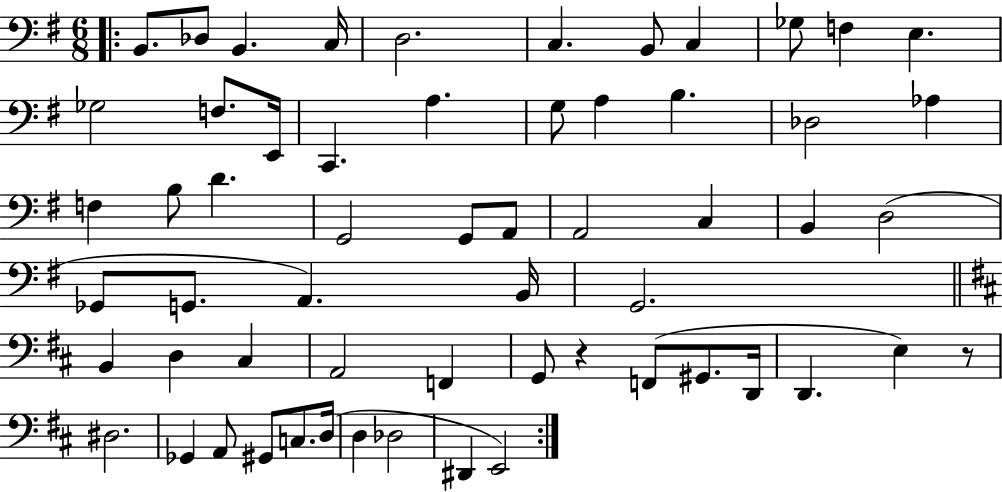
{
  \clef bass
  \numericTimeSignature
  \time 6/8
  \key g \major
  \repeat volta 2 { \bar ".|:" b,8. des8 b,4. c16 | d2. | c4. b,8 c4 | ges8 f4 e4. | \break ges2 f8. e,16 | c,4. a4. | g8 a4 b4. | des2 aes4 | \break f4 b8 d'4. | g,2 g,8 a,8 | a,2 c4 | b,4 d2( | \break ges,8 g,8. a,4.) b,16 | g,2. | \bar "||" \break \key b \minor b,4 d4 cis4 | a,2 f,4 | g,8 r4 f,8( gis,8. d,16 | d,4. e4) r8 | \break dis2. | ges,4 a,8 gis,8 c8. d16( | d4 des2 | dis,4 e,2) | \break }
}